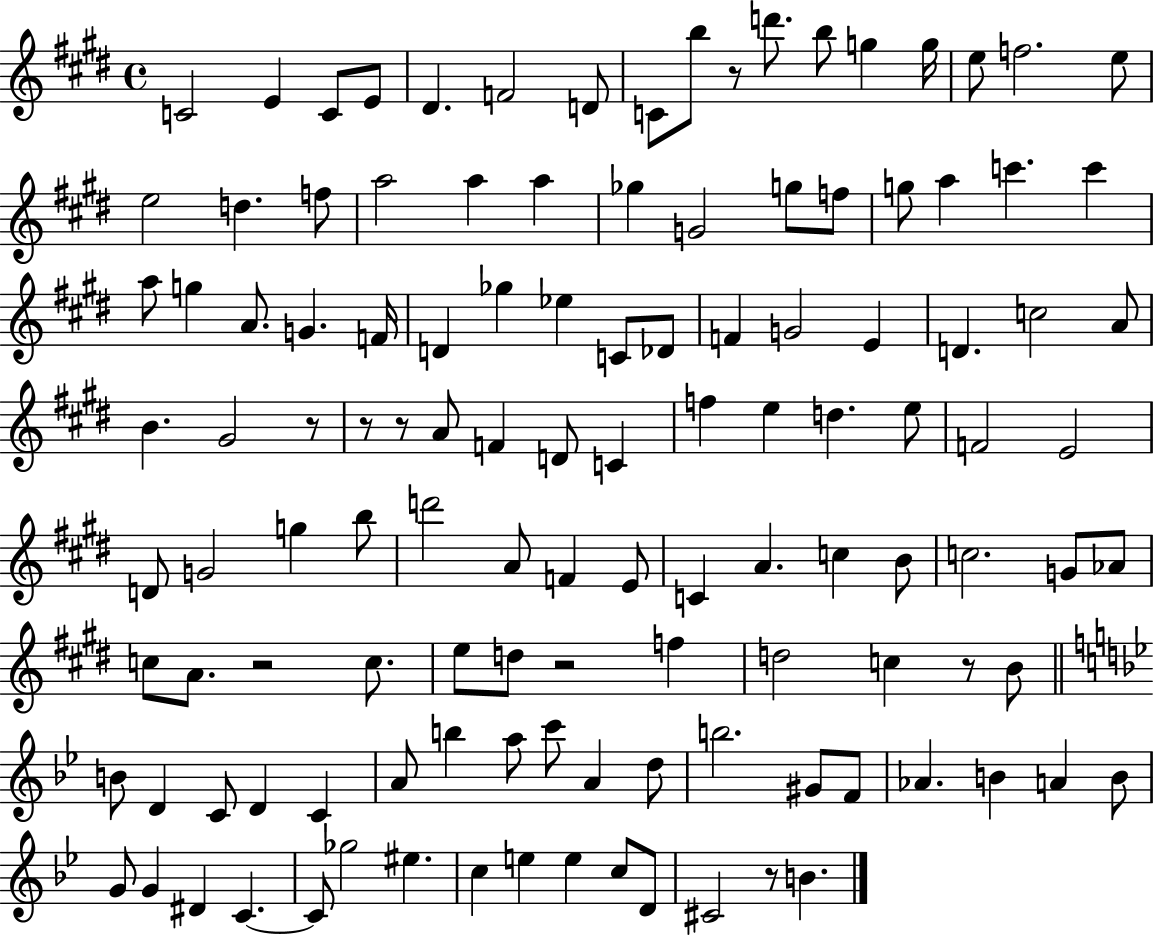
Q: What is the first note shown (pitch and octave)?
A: C4